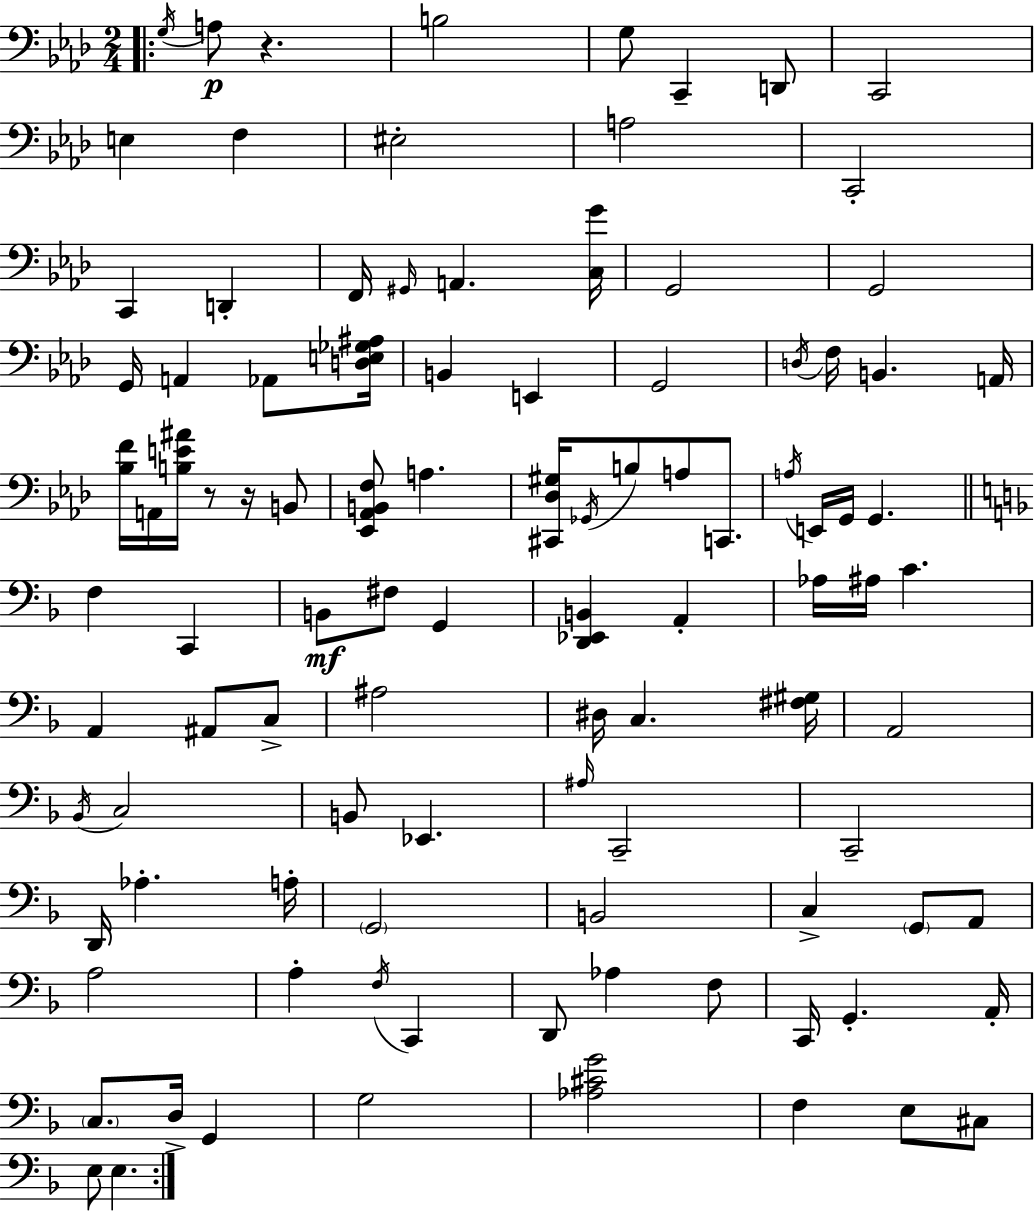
{
  \clef bass
  \numericTimeSignature
  \time 2/4
  \key f \minor
  \repeat volta 2 { \bar ".|:" \acciaccatura { g16 }\p a8 r4. | b2 | g8 c,4-- d,8 | c,2 | \break e4 f4 | eis2-. | a2 | c,2-. | \break c,4 d,4-. | f,16 \grace { gis,16 } a,4. <c g'>16 | g,2 | g,2 | \break g,16 a,4 aes,8 <d e ges ais>16 | b,4 e,4 | g,2 | \acciaccatura { d16 } f16 b,4. a,16 | \break <bes f'>16 a,16 <b e' ais'>16 r8 r16 b,8 | <ees, aes, b, f>8 a4. | <cis, des gis>16 \acciaccatura { ges,16 } b8 a8 c,8. | \acciaccatura { a16 } e,16 g,16 g,4. | \break \bar "||" \break \key f \major f4 c,4 | b,8\mf fis8 g,4 | <d, ees, b,>4 a,4-. | aes16 ais16 c'4. | \break a,4 ais,8 c8-> | ais2 | dis16 c4. <fis gis>16 | a,2 | \break \acciaccatura { bes,16 } c2 | b,8 ees,4. | \grace { ais16 } c,2-- | c,2-- | \break d,16 aes4.-. a16-. | \parenthesize g,2 | b,2 | c4-> \parenthesize g,8 a,8 | \break a2 | a4-. \acciaccatura { f16 } c,4 | d,8 aes4 f8 | c,16 g,4.-. a,16-. | \break \parenthesize c8. d16-> g,4 | g2 | <aes cis' g'>2 | f4 e8 cis8 | \break e8 e4. | }
}